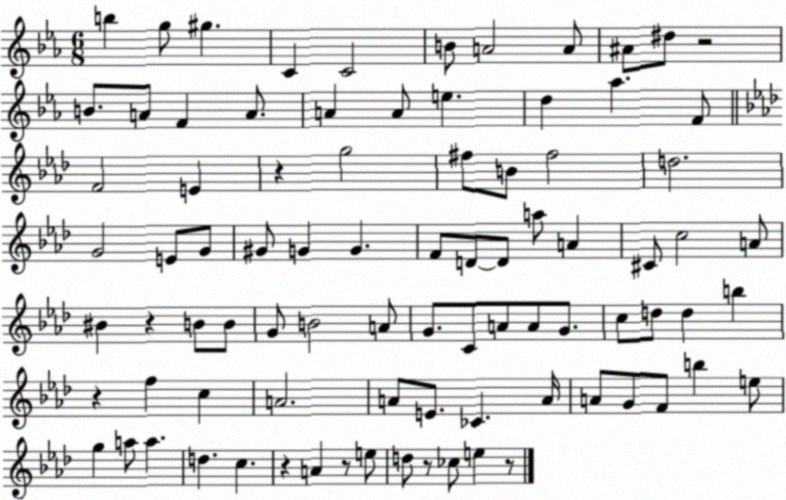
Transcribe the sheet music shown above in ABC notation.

X:1
T:
M:6/8
L:1/8
K:Eb
=b2 g ^g3 | C2 C4 | =B =A4 =A | ^A ^d z4 |
=B3/2 =A F2 =A3/2 | =A2 =A =e3 | d2 a3 F ||
K:Fm
F4 =E2 | z2 g4 | ^f =B ^f4 | =d6 |
G4 =E G | ^G =G2 =G3 | F =D- =D =a =A2 | ^C =c4 =A |
^B2 z2 =B =B | G =B4 =A | G3/2 C =A =A G3/2 | c =d =d2 =b2 |
z2 f2 c2 | =A6 | =A =E3/2 _C3 =A/2 | =A G F =b2 =e |
g2 =a =a3 | =d3 c3 | z2 =A2 z =e | =d z _c =e2 z |]